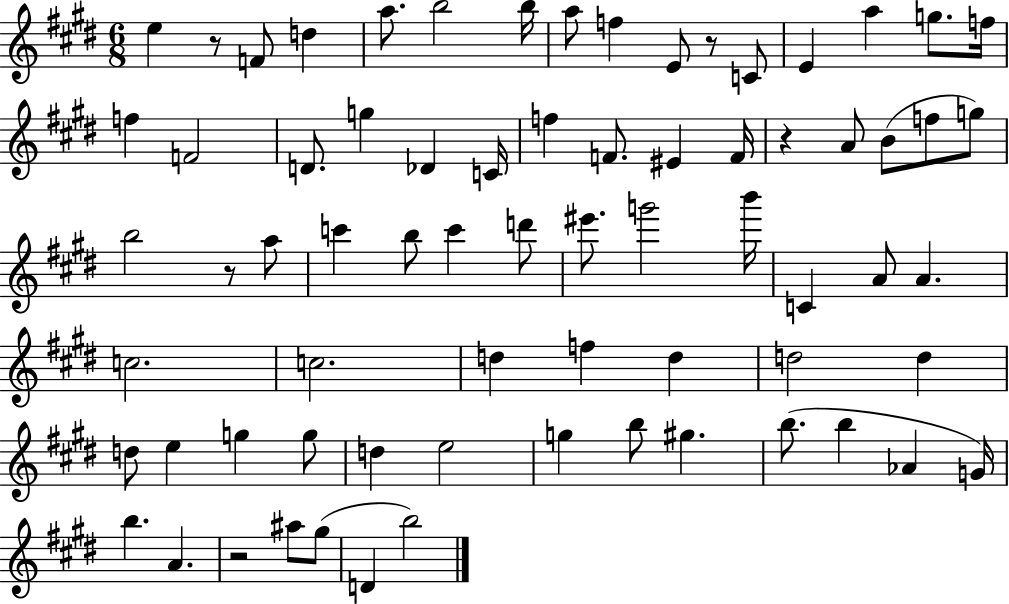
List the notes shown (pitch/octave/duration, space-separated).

E5/q R/e F4/e D5/q A5/e. B5/h B5/s A5/e F5/q E4/e R/e C4/e E4/q A5/q G5/e. F5/s F5/q F4/h D4/e. G5/q Db4/q C4/s F5/q F4/e. E#4/q F4/s R/q A4/e B4/e F5/e G5/e B5/h R/e A5/e C6/q B5/e C6/q D6/e E#6/e. G6/h B6/s C4/q A4/e A4/q. C5/h. C5/h. D5/q F5/q D5/q D5/h D5/q D5/e E5/q G5/q G5/e D5/q E5/h G5/q B5/e G#5/q. B5/e. B5/q Ab4/q G4/s B5/q. A4/q. R/h A#5/e G#5/e D4/q B5/h